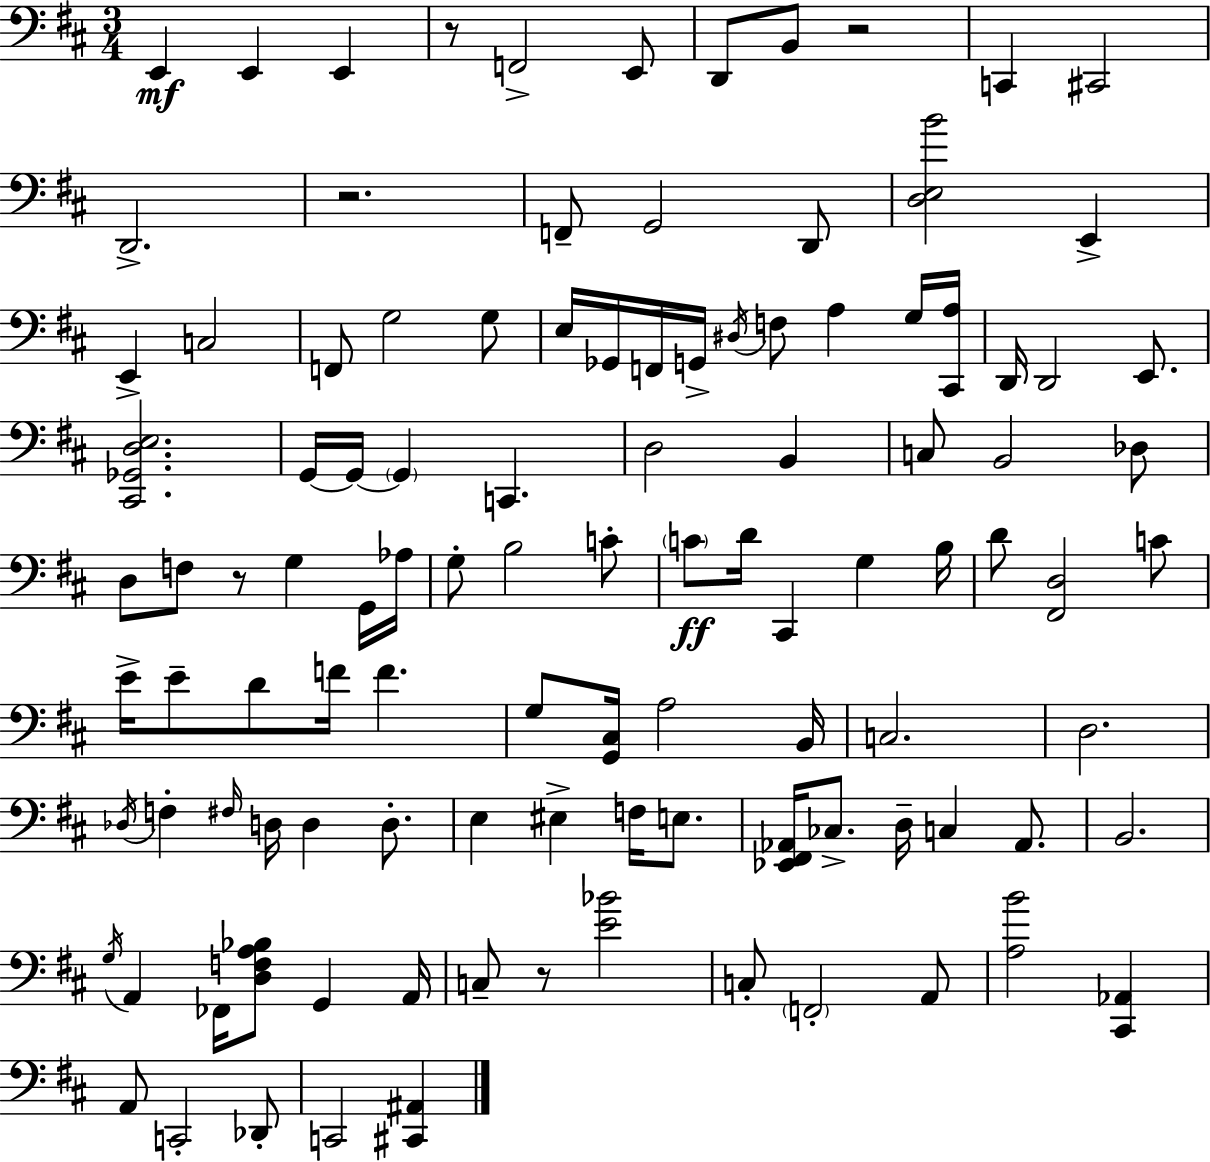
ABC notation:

X:1
T:
M:3/4
L:1/8
K:D clef=bass
!mf!E,,2 E,,2 E,,2 | z !accent!=F,,4 E,, | D,, B,, z4 | =C,,2 ^C,,4 |
!accent!D,,6 | z6 | !tenuto!=F,, G,,4 D,, | [D,E,B]4 !accent!E,,2 |
!accent!E,,2 =C,4 | =F,, G,4 G, | E,/2 _G,,/2 =F,,/2 !accent!=G,,/2 {/^D,/2} =F, A,2 =G,/2 [C,,A,]/2 | D,,/2 D,,4 E,,3/2 |
[C,,_G,,D,E,]6 | G,,/2- G,,/2- G,,2 =C,,3 | D,4 B,,2 | =C, B,,4 _D, |
D, =F, z G,2 G,,/2 _A,/2 | .G, B,4 .=C | !ff!=C D/2 ^C,,2 G,2 B,/2 | D [F,,D,]4 =C |
!accent!E/2 !tenuto!E D =F/2 =F3 | G, [G,,C,]/2 A,4 B,,/2 | =C,6 | D,6 |
{/_D,/2} .=F,2 {^F,/2} =D,/2 =D,2 .=D,3/2 | E,2 !accent!^E,2 =F,/2 =E,3/2 | [_E,,F,,_A,,]/2 !accent!_C,3/2 !tenuto!D,/2 =C,2 _A,,3/2 | B,,6 |
{/G,/2} A,,2 _F,,/2 [D,=F,A,_B,] G,,2 A,,/2 | !tenuto!=C, z [E_B]4 | .=C, .=F,,4 A,, | [A,B]4 [C,,_A,,]2 |
A,, .=C,,4 ._D,, | =C,,4 [^C,,^A,,]2 |]